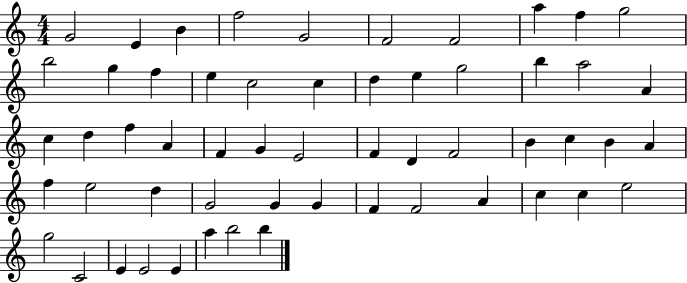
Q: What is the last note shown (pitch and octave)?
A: B5